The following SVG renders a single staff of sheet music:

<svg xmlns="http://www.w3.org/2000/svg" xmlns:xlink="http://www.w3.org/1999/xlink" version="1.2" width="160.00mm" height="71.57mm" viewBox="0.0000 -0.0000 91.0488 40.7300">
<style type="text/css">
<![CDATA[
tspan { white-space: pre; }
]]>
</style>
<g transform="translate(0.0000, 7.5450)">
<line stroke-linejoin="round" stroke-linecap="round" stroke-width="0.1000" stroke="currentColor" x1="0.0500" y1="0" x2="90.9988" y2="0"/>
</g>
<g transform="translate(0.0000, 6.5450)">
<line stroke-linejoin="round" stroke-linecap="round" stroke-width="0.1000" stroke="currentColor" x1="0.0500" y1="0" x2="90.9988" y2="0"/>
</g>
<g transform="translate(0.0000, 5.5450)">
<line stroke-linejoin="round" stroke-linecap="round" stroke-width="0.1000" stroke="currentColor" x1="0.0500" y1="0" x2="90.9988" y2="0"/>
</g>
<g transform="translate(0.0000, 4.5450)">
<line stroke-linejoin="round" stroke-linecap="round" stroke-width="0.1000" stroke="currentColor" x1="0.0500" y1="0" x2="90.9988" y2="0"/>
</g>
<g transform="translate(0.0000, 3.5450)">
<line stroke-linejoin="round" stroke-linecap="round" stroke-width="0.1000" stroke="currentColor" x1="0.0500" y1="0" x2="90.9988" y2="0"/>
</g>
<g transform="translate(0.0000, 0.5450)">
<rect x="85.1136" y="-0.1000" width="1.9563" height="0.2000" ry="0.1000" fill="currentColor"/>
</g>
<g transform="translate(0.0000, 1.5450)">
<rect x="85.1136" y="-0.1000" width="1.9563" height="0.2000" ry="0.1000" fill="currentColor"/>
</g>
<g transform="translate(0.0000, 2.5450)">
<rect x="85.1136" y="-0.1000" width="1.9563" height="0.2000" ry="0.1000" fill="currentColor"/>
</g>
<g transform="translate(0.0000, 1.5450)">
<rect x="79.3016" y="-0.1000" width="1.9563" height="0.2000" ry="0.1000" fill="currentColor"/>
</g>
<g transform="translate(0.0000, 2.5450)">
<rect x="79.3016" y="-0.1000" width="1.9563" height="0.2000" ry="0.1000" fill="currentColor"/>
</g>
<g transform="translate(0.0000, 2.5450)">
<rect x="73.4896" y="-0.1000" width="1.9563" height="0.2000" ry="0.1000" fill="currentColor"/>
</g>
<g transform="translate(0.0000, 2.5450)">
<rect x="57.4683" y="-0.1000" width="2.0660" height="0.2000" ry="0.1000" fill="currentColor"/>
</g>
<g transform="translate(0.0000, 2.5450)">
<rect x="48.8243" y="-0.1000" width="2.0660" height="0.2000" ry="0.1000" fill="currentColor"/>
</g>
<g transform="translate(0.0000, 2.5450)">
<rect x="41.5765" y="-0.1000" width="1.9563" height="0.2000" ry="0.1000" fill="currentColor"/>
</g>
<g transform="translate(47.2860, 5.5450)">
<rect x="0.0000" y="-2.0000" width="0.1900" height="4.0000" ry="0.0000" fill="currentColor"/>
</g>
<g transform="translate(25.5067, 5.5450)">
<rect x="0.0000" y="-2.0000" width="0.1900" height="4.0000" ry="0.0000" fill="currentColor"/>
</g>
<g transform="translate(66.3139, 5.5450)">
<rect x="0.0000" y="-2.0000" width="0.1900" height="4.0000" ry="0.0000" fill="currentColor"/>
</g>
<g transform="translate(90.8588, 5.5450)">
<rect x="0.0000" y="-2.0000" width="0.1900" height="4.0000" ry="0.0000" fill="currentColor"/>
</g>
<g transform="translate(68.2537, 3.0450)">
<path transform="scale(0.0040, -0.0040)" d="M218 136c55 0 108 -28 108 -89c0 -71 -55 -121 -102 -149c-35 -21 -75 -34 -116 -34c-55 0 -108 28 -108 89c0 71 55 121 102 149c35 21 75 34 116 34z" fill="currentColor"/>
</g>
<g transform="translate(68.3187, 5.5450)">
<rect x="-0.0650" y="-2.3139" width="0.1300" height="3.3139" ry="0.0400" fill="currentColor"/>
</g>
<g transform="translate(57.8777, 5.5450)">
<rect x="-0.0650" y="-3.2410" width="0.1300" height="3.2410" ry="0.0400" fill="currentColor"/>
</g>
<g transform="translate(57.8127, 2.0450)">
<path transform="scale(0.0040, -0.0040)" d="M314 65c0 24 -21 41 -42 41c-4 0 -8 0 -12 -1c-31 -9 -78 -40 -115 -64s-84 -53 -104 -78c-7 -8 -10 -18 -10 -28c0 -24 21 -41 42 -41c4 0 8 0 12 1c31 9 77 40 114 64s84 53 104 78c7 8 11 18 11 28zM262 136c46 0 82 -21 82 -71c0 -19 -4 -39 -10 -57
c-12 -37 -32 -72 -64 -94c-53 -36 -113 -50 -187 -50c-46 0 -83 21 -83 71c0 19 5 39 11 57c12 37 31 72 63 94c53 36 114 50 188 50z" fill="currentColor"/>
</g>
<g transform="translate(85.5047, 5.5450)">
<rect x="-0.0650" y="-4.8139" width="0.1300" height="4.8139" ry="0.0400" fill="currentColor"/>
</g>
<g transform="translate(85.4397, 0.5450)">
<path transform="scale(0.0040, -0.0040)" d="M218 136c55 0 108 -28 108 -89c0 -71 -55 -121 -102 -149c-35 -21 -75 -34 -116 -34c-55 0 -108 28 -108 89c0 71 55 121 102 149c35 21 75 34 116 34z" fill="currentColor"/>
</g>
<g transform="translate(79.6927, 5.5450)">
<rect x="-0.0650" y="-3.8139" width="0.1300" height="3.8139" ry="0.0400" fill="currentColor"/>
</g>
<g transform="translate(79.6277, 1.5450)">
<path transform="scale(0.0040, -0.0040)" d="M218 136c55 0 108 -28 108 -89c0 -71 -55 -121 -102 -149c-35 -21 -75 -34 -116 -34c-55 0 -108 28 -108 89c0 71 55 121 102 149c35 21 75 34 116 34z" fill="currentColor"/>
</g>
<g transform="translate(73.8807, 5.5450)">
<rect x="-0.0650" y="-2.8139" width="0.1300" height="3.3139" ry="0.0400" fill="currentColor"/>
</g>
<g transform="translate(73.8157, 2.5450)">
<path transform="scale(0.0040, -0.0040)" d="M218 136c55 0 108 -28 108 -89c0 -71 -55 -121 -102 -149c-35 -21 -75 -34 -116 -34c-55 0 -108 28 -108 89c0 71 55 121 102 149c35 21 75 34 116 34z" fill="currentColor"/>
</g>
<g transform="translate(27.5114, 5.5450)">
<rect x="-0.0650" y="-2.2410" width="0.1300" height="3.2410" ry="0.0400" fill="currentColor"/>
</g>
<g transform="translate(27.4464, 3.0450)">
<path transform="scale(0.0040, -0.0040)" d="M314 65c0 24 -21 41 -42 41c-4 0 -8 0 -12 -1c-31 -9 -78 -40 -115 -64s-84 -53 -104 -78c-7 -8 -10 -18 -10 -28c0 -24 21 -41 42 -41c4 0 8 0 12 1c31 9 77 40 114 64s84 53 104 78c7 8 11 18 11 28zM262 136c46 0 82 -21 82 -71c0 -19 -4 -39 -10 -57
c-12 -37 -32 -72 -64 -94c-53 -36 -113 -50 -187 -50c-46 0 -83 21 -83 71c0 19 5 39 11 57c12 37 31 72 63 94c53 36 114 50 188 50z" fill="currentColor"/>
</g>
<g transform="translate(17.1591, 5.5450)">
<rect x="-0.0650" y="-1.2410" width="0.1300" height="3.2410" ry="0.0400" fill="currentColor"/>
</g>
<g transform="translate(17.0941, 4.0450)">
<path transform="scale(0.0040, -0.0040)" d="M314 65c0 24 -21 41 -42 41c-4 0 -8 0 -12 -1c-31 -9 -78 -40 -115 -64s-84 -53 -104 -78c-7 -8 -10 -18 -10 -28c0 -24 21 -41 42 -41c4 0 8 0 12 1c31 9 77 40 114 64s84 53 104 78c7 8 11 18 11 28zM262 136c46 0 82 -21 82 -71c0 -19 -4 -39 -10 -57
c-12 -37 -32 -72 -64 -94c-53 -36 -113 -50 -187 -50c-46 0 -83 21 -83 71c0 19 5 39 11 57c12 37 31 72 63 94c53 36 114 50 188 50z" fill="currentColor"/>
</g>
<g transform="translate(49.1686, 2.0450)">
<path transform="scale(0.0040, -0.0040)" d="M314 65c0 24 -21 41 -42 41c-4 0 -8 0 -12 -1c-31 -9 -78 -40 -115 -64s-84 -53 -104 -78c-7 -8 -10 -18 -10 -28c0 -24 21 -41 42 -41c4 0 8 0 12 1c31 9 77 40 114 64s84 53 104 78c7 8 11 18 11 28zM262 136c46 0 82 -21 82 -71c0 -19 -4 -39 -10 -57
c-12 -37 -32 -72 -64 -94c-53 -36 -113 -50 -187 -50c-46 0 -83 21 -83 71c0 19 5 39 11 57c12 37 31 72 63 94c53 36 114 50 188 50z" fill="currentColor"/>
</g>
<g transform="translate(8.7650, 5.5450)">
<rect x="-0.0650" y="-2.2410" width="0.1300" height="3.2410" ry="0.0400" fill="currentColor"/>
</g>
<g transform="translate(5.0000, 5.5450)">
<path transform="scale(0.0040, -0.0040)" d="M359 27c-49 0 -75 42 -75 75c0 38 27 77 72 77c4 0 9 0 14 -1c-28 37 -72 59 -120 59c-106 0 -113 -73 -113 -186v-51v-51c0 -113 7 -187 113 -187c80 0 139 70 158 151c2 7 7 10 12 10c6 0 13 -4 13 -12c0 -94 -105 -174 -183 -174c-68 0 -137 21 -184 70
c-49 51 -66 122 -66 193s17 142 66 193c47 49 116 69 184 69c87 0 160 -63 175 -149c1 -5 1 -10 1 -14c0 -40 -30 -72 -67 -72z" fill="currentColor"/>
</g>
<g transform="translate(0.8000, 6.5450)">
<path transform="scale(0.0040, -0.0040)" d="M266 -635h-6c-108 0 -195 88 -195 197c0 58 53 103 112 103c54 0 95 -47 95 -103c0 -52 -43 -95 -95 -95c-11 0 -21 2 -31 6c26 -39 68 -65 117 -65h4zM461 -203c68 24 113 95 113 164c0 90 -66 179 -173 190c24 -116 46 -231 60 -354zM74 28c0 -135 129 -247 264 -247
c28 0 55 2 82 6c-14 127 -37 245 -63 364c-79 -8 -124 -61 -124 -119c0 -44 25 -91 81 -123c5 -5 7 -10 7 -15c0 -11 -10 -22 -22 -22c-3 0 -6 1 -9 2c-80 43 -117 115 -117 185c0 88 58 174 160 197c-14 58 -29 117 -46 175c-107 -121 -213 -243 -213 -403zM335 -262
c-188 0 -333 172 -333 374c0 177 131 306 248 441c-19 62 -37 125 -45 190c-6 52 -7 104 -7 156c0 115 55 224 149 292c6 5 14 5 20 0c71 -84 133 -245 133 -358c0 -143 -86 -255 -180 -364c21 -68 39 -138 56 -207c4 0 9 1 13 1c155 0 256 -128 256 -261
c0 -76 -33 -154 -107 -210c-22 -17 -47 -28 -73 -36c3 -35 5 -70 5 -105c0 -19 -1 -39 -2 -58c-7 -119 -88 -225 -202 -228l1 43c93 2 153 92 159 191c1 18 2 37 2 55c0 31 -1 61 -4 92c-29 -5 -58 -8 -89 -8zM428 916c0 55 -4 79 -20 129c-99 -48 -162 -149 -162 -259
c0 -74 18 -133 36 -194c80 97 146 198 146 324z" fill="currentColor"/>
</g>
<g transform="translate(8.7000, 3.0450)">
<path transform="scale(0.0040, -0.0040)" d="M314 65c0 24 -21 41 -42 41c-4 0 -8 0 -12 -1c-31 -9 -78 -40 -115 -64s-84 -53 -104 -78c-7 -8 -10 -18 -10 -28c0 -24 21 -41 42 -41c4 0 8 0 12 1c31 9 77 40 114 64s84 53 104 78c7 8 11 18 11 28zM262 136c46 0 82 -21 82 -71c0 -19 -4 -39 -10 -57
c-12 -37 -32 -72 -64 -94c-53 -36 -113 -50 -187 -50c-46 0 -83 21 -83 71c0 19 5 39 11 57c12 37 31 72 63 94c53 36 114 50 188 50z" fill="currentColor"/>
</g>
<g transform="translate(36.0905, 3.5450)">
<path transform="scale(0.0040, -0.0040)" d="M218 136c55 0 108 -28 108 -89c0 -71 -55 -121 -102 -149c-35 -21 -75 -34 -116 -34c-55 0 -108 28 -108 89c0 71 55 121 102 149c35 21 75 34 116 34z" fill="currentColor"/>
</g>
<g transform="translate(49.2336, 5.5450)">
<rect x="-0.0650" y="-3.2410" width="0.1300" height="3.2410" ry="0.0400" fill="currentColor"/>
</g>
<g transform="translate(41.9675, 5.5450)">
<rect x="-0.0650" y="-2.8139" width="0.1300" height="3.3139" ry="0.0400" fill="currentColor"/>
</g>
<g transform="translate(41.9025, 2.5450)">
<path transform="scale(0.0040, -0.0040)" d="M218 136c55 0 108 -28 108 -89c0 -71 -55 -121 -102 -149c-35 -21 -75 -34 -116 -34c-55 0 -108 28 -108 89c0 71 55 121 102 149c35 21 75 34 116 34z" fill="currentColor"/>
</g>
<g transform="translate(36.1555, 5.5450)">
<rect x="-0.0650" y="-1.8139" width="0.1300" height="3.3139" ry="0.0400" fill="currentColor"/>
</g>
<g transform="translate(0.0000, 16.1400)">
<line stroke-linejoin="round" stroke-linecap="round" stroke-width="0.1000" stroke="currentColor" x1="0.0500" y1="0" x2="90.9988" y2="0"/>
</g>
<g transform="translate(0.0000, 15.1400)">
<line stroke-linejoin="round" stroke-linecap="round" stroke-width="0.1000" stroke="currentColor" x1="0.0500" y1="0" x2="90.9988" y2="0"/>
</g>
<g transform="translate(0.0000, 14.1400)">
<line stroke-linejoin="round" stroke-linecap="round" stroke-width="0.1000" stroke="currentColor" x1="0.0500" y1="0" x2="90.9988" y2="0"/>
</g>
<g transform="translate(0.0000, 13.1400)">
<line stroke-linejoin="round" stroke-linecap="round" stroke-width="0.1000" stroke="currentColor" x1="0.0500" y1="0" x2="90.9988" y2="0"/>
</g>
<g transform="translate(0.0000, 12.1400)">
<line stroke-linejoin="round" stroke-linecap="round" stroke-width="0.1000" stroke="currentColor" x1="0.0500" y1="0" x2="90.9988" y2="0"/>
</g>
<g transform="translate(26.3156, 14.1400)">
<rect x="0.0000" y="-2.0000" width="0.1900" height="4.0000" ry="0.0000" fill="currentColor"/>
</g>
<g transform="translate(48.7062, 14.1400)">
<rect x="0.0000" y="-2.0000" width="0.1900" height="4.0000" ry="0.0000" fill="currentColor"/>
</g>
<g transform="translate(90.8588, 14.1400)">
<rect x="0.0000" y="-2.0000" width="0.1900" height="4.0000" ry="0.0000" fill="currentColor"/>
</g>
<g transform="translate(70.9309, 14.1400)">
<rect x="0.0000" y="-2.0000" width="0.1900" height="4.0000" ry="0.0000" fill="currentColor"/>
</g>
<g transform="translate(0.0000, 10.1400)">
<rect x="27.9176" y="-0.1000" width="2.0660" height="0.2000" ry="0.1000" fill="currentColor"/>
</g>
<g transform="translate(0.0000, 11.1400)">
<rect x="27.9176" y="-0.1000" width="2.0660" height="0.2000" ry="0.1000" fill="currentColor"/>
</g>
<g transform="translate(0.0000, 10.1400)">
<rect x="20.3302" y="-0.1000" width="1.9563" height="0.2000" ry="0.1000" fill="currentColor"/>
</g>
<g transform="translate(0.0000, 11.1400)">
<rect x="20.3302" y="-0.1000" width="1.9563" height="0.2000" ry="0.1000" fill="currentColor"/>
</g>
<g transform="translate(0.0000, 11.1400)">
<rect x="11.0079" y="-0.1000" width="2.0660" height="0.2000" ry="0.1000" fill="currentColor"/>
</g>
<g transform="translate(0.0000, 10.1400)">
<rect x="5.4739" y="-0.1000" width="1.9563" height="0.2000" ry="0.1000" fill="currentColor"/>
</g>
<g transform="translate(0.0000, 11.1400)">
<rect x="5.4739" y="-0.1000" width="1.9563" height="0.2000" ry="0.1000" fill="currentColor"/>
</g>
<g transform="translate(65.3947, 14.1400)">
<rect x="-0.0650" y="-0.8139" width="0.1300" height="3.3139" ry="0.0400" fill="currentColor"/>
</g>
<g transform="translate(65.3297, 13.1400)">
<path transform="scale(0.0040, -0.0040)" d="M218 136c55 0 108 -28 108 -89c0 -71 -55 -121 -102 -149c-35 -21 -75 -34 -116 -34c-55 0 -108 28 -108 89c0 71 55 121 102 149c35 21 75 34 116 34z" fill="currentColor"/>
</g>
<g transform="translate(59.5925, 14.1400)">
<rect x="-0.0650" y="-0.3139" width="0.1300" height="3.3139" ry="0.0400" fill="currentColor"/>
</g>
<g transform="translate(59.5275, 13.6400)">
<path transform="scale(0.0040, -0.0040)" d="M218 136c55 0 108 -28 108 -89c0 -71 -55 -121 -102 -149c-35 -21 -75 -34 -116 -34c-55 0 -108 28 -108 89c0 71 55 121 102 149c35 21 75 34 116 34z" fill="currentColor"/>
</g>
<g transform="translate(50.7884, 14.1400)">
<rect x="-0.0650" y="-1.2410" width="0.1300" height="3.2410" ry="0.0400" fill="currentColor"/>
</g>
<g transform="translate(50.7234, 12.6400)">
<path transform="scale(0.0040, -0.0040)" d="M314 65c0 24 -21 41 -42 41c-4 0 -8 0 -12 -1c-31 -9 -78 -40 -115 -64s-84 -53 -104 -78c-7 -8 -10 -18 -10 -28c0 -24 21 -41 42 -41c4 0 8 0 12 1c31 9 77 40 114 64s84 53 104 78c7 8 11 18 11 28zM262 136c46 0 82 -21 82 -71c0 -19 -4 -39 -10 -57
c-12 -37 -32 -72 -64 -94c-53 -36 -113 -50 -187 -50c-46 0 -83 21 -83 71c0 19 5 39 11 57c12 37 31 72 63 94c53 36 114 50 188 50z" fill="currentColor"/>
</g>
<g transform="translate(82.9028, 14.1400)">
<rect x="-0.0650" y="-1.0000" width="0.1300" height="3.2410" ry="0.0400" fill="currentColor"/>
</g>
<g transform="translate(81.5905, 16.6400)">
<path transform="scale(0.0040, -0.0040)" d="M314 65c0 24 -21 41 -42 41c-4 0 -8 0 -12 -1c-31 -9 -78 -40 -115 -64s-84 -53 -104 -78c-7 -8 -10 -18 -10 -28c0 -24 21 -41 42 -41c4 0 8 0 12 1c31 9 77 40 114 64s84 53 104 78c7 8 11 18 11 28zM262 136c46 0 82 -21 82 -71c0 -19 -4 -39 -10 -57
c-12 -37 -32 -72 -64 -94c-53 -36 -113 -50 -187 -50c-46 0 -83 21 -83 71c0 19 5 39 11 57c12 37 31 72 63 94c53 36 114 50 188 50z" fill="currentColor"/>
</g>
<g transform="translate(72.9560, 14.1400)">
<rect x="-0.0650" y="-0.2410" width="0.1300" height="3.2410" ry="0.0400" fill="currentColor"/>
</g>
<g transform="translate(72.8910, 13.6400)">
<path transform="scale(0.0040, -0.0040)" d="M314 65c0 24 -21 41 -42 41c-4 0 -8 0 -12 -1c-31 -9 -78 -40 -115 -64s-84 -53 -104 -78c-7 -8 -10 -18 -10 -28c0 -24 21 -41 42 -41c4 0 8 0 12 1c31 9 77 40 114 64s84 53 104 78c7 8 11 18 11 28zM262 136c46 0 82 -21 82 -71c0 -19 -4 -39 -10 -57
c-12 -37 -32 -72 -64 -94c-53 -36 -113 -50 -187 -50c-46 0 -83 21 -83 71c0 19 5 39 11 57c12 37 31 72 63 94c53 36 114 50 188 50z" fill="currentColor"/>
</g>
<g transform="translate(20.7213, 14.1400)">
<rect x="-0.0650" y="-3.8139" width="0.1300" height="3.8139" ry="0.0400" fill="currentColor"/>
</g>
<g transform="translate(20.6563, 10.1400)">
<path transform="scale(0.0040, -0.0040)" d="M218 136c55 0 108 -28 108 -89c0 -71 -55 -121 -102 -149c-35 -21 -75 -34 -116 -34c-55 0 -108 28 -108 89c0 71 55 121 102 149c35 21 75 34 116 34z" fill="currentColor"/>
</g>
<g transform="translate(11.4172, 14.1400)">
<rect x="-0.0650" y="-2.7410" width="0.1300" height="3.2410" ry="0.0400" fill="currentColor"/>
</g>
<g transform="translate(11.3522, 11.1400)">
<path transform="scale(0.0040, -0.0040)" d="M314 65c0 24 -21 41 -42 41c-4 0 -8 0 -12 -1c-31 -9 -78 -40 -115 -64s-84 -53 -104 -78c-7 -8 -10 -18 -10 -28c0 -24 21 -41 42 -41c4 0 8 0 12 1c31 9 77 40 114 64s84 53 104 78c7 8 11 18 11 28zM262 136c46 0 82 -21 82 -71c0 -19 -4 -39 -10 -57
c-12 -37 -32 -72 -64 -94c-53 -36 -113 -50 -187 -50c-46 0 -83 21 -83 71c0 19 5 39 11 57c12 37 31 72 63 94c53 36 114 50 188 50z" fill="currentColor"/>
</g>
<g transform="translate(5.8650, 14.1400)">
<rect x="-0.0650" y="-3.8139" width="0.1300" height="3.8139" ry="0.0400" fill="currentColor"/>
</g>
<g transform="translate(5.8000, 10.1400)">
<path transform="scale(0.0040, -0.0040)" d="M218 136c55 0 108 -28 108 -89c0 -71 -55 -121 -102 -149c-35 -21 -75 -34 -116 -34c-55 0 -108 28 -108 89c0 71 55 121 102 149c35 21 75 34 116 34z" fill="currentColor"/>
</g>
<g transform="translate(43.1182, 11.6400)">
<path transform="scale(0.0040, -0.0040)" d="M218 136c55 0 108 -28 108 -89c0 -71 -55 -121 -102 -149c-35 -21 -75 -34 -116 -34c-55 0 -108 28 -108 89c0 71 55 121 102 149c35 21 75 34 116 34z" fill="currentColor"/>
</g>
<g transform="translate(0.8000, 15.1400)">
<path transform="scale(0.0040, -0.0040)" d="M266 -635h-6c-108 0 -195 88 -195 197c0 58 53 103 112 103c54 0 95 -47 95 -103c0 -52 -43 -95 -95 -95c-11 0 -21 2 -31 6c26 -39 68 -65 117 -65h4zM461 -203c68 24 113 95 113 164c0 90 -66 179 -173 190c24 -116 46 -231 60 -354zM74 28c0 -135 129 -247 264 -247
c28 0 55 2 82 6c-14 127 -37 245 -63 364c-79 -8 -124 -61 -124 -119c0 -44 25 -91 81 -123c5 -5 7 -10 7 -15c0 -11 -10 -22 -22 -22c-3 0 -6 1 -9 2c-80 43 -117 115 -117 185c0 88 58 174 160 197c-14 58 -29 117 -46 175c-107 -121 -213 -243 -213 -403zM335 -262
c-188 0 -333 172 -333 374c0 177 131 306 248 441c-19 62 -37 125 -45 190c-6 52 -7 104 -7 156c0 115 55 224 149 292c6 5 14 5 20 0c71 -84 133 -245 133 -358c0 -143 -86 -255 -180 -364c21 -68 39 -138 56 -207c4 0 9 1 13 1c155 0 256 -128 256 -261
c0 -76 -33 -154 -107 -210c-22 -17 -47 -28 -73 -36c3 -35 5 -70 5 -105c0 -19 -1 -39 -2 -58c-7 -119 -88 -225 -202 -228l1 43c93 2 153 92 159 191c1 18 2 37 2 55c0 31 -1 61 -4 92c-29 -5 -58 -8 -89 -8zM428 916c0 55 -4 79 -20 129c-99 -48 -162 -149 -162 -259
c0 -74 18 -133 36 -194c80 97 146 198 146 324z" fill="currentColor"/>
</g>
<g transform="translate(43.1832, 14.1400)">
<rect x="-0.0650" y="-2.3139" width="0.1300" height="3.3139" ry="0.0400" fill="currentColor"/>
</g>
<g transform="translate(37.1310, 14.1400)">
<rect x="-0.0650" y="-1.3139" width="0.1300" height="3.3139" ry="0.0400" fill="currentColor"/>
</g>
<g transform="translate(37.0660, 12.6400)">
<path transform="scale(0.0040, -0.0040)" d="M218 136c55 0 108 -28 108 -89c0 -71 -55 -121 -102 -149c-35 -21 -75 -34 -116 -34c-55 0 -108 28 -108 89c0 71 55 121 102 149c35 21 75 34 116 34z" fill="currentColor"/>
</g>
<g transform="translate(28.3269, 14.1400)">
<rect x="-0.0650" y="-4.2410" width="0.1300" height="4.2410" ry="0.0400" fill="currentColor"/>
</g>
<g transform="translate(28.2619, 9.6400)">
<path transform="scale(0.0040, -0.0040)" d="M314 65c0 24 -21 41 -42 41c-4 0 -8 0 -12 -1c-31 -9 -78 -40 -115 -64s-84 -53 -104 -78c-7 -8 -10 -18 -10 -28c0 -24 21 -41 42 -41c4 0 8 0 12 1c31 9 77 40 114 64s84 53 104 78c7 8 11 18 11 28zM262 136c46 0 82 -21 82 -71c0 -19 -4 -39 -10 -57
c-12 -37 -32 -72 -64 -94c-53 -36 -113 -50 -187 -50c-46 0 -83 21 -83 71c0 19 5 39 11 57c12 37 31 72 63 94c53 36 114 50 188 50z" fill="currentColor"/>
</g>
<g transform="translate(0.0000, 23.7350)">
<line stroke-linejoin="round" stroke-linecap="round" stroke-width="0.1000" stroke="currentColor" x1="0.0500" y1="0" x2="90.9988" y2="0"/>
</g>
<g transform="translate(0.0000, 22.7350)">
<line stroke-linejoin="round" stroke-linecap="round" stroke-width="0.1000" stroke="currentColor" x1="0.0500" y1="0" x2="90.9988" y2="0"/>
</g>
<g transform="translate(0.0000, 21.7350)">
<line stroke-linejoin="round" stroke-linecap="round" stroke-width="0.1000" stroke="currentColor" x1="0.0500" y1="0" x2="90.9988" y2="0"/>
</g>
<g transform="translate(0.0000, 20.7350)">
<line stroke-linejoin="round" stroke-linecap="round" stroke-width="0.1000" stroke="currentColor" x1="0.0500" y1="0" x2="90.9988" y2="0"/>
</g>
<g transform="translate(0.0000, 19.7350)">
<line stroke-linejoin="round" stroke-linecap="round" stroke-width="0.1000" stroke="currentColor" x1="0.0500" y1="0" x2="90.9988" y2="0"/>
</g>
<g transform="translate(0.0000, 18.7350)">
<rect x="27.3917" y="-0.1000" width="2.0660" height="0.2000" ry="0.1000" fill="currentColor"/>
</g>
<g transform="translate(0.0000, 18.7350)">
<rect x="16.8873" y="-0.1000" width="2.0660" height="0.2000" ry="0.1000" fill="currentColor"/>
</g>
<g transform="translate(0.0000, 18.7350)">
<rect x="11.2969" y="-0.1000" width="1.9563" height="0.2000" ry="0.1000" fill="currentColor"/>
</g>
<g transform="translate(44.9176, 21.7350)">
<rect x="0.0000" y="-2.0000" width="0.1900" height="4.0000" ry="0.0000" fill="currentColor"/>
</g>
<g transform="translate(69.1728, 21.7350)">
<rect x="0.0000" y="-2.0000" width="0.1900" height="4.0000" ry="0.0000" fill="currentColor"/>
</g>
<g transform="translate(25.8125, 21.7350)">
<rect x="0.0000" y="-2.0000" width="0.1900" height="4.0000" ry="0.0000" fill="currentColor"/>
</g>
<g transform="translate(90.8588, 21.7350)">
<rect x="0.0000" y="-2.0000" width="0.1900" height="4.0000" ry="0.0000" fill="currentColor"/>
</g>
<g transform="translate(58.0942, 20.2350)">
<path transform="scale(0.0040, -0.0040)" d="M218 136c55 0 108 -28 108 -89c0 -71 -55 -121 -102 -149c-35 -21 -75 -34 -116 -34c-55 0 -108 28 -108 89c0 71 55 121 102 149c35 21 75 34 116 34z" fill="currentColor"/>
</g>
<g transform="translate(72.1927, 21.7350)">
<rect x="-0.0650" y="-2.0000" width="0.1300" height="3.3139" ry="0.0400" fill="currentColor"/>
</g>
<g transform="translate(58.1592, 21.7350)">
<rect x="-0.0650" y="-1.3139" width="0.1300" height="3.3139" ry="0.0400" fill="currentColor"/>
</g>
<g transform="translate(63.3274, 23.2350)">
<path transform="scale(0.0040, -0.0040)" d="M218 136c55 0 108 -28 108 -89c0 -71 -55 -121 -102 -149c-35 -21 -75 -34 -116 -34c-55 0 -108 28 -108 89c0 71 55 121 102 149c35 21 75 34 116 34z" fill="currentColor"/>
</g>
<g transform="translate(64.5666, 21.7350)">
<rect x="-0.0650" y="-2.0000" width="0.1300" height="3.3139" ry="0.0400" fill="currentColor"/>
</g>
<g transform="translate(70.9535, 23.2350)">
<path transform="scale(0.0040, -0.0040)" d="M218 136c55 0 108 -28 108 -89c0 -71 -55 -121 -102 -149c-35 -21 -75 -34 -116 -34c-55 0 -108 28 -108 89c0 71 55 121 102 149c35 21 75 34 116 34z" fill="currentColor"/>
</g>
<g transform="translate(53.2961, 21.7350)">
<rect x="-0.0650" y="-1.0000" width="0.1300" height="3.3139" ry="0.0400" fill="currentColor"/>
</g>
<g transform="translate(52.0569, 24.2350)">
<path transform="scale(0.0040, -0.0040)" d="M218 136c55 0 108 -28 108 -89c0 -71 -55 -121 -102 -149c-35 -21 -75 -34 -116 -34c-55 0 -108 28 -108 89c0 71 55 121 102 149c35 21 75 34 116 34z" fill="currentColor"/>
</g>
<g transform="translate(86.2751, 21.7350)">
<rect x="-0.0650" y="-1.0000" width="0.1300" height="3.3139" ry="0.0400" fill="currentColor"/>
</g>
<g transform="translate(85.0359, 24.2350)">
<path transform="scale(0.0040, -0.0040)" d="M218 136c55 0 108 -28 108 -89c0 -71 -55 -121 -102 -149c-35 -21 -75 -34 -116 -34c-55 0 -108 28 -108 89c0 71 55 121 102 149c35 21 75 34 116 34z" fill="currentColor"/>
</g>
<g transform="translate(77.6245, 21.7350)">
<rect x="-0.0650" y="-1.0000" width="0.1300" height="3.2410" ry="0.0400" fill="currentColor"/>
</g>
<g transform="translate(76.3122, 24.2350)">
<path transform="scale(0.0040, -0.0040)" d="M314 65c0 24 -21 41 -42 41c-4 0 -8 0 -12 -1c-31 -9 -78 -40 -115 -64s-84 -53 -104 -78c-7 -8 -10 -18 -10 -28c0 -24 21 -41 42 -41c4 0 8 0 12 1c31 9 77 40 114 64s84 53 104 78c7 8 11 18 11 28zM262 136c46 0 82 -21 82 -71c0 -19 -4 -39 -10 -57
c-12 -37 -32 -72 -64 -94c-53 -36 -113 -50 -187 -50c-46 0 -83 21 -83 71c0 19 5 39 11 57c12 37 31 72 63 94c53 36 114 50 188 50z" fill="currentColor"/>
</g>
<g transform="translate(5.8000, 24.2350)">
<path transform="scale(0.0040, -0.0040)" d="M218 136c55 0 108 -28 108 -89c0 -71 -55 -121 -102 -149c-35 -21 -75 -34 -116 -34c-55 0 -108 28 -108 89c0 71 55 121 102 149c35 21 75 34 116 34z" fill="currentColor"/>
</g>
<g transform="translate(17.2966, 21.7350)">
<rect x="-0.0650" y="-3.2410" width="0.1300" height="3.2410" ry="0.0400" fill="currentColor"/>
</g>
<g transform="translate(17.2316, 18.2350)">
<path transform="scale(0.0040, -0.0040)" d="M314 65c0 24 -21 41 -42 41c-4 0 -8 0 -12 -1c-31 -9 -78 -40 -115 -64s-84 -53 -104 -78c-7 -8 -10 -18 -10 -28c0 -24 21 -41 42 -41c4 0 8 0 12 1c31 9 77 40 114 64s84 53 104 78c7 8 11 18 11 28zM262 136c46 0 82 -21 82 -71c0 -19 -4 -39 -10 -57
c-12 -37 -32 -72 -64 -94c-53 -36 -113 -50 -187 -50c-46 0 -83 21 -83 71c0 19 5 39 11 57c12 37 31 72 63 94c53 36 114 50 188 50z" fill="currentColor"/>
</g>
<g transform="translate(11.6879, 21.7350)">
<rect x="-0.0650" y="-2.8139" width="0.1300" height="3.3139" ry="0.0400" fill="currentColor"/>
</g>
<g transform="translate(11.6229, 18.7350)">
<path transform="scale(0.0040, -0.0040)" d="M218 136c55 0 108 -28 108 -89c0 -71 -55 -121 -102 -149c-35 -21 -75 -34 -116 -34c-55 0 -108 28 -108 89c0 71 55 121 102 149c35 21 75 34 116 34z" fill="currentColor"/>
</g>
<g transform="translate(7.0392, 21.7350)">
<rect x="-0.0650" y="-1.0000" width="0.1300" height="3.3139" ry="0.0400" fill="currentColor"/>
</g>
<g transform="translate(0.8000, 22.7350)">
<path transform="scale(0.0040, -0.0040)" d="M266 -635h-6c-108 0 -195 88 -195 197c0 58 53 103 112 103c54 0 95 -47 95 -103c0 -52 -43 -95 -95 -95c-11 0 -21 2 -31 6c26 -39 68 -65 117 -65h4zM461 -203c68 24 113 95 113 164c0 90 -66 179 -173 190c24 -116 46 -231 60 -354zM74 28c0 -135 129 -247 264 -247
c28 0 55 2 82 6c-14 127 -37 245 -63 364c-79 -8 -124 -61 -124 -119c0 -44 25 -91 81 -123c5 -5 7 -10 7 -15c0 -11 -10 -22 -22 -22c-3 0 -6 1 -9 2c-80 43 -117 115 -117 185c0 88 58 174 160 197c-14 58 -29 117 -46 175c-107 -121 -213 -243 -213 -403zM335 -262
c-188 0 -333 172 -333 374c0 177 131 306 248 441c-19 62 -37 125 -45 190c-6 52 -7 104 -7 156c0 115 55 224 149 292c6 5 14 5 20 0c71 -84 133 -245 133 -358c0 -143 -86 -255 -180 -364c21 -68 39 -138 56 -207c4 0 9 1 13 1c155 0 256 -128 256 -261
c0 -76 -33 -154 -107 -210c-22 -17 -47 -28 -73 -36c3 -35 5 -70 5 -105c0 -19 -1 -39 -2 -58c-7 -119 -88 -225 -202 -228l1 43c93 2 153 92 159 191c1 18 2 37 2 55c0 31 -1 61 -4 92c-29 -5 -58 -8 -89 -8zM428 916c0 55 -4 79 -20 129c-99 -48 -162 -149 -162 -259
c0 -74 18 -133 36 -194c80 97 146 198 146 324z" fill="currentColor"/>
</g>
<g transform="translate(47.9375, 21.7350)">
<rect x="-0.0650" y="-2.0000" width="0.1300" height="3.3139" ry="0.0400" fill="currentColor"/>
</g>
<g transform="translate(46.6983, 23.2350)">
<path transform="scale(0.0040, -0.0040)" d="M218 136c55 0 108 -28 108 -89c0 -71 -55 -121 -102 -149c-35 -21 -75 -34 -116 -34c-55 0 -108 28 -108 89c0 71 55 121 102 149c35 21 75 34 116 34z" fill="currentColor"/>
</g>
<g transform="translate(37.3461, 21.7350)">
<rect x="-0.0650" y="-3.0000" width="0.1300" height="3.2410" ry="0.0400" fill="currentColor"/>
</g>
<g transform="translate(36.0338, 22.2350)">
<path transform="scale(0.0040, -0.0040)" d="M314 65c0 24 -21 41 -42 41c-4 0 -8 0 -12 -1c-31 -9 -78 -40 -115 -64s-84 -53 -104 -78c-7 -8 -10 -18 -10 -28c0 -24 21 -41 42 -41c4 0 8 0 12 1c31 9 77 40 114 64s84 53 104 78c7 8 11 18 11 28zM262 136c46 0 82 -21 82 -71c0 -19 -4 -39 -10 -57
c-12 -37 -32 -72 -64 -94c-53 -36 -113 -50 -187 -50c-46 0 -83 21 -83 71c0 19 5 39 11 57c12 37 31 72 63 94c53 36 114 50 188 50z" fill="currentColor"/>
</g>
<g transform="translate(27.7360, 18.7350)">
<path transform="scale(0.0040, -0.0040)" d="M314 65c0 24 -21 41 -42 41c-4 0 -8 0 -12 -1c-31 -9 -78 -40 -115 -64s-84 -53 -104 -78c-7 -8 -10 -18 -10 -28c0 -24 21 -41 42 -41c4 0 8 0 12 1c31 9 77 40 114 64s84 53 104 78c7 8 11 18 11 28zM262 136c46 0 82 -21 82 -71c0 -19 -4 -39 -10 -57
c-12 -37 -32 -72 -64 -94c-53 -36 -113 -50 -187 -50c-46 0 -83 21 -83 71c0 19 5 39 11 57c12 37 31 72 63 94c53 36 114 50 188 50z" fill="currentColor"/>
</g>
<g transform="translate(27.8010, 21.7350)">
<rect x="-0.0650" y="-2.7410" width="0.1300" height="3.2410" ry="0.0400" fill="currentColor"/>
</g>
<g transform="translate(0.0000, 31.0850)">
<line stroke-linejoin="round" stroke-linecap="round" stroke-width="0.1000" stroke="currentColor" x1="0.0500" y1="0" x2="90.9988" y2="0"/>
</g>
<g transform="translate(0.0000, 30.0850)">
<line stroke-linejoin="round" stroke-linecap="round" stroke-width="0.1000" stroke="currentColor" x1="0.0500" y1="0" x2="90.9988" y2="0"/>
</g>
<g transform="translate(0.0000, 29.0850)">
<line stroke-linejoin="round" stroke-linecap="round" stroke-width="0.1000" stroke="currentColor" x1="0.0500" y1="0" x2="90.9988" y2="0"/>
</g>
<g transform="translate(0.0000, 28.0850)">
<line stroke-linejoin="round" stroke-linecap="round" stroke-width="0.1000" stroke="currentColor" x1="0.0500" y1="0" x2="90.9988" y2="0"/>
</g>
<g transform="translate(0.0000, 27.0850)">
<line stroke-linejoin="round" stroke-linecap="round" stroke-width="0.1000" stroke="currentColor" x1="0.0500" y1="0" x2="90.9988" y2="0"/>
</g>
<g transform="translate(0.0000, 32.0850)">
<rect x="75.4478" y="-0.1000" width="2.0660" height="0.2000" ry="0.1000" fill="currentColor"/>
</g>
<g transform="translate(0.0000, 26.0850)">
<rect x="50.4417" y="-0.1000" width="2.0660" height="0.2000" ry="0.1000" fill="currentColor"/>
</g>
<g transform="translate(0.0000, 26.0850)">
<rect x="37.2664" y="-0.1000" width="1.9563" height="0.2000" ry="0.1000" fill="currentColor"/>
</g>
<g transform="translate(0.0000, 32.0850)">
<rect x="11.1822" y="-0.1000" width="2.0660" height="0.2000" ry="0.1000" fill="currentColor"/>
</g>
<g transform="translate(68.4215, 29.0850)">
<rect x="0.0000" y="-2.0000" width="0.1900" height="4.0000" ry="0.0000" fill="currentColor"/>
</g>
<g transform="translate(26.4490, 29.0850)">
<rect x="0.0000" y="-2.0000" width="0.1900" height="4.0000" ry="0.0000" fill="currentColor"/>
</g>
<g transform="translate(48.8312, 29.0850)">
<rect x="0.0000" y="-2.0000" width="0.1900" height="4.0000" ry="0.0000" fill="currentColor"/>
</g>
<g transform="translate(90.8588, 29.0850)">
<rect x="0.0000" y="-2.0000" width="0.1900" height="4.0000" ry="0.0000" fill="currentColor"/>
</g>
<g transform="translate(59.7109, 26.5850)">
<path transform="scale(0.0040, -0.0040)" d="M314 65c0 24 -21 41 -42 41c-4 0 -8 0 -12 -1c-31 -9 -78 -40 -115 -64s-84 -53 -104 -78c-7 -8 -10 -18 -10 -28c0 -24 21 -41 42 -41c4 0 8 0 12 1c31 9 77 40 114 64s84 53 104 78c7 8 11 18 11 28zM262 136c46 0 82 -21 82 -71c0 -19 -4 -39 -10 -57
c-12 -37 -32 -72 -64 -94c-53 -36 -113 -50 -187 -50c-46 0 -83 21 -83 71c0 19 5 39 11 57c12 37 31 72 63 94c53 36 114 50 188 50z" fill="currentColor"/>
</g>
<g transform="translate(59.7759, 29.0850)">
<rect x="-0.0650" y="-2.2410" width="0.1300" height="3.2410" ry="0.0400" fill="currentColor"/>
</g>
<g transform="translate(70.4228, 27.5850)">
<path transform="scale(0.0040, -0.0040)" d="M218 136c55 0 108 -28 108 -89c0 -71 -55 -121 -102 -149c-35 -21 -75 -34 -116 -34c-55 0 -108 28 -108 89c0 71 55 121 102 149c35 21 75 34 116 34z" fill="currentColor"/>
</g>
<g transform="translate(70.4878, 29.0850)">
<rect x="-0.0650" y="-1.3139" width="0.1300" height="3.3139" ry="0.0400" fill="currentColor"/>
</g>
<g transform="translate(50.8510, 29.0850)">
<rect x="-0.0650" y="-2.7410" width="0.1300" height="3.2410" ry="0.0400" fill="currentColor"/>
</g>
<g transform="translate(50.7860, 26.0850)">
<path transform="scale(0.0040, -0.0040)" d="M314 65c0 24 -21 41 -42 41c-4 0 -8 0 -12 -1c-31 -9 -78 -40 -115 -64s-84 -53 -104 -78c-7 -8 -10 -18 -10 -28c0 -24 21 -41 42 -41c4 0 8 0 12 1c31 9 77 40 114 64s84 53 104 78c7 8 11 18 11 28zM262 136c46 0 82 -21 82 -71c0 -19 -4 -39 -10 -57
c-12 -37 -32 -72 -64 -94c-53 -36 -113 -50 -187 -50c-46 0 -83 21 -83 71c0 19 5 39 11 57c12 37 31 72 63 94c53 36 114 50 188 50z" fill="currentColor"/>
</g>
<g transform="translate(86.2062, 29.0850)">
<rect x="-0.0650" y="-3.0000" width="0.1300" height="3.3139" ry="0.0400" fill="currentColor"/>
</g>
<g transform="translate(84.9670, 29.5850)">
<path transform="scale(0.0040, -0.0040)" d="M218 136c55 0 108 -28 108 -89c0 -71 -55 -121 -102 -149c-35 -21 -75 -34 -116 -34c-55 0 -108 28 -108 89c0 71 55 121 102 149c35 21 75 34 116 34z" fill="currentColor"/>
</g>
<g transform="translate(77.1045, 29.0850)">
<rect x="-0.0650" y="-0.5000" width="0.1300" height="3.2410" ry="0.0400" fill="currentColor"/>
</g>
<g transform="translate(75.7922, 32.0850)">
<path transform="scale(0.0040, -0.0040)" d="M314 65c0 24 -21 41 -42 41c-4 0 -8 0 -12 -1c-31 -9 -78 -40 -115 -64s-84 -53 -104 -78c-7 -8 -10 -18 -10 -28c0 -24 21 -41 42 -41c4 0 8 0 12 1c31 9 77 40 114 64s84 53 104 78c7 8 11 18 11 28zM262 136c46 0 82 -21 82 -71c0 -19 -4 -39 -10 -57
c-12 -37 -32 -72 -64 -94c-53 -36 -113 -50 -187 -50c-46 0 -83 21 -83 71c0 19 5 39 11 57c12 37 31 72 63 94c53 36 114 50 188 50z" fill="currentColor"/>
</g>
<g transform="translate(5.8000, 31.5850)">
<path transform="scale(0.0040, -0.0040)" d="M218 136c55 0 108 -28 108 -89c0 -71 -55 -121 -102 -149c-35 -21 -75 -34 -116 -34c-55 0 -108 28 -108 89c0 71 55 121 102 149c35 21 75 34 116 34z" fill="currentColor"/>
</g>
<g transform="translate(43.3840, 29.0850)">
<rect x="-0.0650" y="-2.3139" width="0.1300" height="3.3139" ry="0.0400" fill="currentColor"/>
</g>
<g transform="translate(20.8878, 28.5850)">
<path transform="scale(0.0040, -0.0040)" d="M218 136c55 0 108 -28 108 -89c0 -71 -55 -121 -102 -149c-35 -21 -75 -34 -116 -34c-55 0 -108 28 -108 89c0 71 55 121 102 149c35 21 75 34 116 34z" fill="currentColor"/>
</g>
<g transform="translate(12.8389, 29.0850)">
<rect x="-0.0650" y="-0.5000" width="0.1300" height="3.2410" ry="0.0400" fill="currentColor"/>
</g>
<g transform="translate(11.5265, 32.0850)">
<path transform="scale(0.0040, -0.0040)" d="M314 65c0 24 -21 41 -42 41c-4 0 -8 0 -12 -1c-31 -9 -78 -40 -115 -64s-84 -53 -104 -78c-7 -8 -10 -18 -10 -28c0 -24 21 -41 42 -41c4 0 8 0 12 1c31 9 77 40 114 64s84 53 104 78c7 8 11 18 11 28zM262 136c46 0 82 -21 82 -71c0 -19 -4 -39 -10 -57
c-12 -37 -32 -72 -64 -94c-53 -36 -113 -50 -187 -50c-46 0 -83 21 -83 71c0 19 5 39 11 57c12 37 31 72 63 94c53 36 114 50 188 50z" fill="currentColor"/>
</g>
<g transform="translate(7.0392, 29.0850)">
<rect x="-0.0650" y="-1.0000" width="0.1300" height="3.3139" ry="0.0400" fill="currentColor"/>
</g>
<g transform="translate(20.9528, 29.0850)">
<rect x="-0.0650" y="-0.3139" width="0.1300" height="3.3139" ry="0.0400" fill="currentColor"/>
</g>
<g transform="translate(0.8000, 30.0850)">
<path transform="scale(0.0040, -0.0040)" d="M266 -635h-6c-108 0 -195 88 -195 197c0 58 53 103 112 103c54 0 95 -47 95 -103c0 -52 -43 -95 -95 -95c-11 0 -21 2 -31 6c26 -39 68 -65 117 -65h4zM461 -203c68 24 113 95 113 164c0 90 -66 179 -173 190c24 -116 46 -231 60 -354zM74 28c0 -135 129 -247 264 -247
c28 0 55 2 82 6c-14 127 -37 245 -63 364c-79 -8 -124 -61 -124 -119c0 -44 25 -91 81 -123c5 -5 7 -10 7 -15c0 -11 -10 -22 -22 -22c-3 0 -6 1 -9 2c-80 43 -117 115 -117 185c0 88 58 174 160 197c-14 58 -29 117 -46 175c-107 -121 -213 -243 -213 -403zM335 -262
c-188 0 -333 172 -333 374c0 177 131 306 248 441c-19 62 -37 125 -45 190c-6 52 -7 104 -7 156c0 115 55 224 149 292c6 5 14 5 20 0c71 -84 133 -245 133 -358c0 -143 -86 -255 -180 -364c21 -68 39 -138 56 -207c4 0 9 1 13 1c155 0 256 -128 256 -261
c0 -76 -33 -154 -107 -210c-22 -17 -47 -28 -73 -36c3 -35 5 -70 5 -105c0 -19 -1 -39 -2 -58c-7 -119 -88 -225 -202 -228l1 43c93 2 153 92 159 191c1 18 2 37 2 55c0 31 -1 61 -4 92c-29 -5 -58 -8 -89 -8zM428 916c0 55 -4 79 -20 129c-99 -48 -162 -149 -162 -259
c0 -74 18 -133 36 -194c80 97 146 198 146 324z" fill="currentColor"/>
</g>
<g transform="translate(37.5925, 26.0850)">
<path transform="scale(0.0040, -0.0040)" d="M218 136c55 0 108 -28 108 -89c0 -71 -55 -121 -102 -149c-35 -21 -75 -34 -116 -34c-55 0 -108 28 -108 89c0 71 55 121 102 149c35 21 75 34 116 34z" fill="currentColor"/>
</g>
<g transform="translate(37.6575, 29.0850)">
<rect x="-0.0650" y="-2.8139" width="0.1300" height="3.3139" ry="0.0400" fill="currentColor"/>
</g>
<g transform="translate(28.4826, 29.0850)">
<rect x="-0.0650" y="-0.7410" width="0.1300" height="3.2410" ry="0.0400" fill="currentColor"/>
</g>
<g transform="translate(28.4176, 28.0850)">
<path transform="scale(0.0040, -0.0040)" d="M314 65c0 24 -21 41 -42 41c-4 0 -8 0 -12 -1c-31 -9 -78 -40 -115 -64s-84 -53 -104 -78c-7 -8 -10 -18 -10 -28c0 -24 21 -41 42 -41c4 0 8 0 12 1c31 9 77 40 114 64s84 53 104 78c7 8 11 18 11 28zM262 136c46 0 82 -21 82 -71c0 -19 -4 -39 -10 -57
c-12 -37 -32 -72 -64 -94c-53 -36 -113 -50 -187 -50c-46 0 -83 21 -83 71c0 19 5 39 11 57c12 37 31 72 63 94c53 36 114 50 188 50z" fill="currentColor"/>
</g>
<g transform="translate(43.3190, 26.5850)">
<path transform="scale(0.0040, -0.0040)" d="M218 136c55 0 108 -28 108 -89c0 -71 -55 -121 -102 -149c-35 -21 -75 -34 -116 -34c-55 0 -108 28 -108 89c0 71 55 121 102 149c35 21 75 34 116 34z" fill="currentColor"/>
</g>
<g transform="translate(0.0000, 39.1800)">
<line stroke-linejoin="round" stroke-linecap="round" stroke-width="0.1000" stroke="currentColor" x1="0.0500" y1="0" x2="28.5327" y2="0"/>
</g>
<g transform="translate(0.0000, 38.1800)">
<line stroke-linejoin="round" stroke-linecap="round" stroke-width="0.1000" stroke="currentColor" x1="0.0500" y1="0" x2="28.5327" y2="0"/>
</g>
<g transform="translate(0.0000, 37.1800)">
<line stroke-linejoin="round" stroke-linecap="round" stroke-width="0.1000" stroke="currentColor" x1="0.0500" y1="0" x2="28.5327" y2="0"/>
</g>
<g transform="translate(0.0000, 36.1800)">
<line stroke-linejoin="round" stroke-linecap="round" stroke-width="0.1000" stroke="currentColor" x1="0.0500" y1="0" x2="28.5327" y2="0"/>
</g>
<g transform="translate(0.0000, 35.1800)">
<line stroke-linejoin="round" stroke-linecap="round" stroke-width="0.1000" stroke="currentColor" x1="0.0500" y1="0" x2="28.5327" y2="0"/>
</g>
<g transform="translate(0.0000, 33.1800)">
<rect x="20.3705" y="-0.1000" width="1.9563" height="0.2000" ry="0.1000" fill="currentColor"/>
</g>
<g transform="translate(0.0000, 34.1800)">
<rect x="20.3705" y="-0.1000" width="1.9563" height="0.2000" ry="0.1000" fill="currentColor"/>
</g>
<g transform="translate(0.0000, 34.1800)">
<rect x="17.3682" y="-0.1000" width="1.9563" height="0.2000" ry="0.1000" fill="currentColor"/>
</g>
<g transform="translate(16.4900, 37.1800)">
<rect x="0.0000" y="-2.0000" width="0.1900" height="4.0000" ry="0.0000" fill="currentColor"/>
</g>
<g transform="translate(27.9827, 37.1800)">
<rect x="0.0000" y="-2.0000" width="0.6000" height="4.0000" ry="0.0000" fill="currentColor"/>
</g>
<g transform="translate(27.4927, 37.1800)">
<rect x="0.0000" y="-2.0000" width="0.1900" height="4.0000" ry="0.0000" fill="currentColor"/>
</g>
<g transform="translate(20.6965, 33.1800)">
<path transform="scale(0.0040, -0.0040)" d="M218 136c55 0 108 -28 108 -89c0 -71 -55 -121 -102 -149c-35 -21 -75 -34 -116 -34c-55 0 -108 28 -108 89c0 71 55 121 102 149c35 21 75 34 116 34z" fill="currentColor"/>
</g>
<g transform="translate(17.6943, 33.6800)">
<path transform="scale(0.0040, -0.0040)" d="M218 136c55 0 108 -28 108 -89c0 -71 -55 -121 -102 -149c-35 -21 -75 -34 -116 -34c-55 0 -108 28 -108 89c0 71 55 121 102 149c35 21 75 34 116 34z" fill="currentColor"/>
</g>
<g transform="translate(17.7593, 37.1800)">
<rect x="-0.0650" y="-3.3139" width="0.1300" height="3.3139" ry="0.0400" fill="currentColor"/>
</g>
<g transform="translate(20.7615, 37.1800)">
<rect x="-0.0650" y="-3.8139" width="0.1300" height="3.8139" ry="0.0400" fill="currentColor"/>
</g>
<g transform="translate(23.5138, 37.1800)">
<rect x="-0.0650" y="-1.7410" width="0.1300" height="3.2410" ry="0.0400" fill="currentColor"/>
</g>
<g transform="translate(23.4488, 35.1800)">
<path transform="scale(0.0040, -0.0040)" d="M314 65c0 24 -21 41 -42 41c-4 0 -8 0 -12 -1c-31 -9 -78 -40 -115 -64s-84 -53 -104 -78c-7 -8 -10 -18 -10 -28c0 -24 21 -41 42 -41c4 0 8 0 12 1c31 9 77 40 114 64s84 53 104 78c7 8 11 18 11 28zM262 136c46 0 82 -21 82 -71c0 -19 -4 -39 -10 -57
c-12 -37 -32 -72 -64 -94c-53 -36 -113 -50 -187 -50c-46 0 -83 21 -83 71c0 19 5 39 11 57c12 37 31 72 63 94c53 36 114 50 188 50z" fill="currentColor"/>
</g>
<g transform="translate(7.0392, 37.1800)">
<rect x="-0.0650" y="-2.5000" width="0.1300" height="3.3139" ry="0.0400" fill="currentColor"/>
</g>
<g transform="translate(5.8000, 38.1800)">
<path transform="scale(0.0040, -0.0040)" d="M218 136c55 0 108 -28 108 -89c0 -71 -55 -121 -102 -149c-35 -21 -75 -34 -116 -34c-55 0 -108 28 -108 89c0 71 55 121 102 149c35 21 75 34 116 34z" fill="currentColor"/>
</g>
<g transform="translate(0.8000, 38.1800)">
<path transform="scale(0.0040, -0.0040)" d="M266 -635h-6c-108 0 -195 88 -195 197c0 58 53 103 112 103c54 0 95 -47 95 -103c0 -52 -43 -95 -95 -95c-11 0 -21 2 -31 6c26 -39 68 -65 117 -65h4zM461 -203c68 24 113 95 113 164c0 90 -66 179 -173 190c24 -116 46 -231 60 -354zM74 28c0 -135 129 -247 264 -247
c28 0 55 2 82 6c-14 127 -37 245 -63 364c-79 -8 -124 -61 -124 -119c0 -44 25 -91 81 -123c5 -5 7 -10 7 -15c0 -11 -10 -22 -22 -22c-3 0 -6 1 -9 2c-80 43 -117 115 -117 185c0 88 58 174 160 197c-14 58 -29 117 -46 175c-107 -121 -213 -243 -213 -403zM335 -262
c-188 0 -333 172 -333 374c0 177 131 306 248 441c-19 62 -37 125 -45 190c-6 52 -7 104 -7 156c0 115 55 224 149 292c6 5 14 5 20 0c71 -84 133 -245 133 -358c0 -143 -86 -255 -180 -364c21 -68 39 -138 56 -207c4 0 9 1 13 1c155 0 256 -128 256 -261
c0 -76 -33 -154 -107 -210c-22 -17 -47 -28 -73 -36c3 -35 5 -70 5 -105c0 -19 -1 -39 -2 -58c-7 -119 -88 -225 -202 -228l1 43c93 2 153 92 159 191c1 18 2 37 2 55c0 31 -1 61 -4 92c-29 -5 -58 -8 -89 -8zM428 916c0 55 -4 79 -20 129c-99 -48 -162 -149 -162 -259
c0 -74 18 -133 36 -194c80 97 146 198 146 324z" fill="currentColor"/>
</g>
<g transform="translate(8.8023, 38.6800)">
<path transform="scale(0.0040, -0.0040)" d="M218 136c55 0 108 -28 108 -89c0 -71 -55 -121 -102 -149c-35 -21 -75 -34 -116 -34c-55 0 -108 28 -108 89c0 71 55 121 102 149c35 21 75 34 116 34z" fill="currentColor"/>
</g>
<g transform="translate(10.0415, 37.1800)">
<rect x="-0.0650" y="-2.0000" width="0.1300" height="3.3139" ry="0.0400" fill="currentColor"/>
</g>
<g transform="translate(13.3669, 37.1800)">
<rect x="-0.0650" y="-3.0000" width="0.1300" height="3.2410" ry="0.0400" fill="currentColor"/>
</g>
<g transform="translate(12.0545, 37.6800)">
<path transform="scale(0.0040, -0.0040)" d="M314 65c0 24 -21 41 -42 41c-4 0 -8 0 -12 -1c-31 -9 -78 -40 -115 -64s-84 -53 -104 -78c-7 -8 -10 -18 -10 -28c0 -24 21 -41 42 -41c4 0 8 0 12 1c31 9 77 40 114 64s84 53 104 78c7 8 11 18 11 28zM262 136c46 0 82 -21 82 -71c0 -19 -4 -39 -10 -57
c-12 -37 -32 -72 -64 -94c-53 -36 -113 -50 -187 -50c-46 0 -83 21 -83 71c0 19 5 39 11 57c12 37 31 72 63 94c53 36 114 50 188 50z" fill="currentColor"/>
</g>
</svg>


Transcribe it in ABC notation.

X:1
T:
M:C
L:1/8
K:C
g4 e4 | g4 f2 a2 | b4 b4 | g2 a2 c'2 e'2 |
c'2 a4 c'2 | d'4 e2 g2 | e4 c2 d2 | c4 D4 |
D2 a2 b4 | a4 A4 | F2 D2 e2 F2 | F2 D4 D2 |
D2 C4 c2 | d4 a2 g2 | a4 g4 | e2 C4 A2 |
G2 F2 A4 | b2 c'2 f4 |]